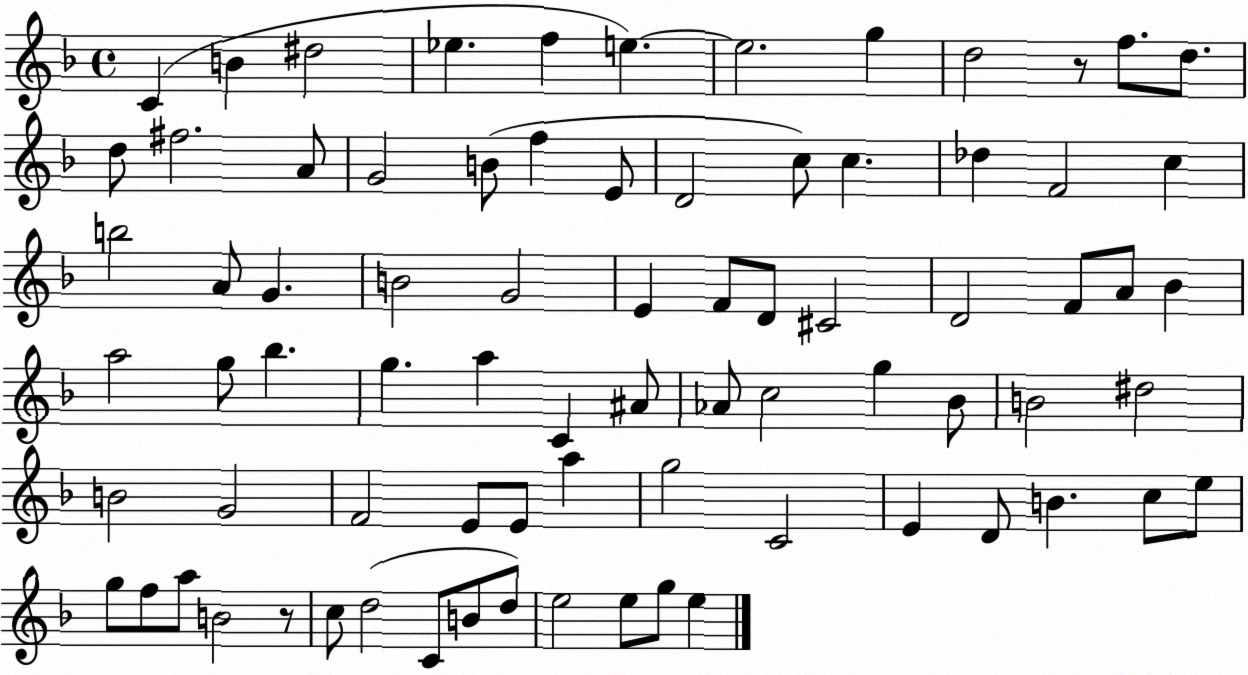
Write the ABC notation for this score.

X:1
T:
M:C
L:1/8
K:F
(C2 =B2 ^d4 | _e3 f2 =e3-) | e6 g2 | d4 z f3/2 d3/2 |
d ^f6 A | G4 (=B f2 E | D4 c) c3 | _d2 F4 c2 |
=b4 A G3 | =B4 G4 | E2 F D ^C4 | D4 F A B2 |
a4 g b3 | g3 a2 C2 ^A | _A c4 g2 B | =B4 ^d4 |
=B4 G4 | F4 E E a2 | g4 C4 | E2 D =B3 c e |
g f a =B4 z | c (d4 C =B d) | e4 e g e2 |]